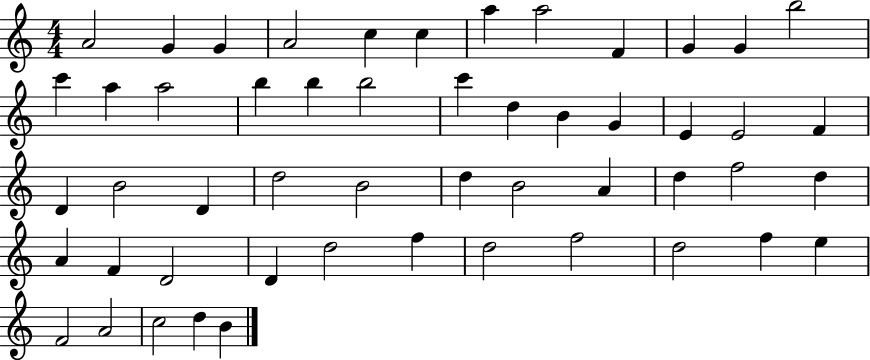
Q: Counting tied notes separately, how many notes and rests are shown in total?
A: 52